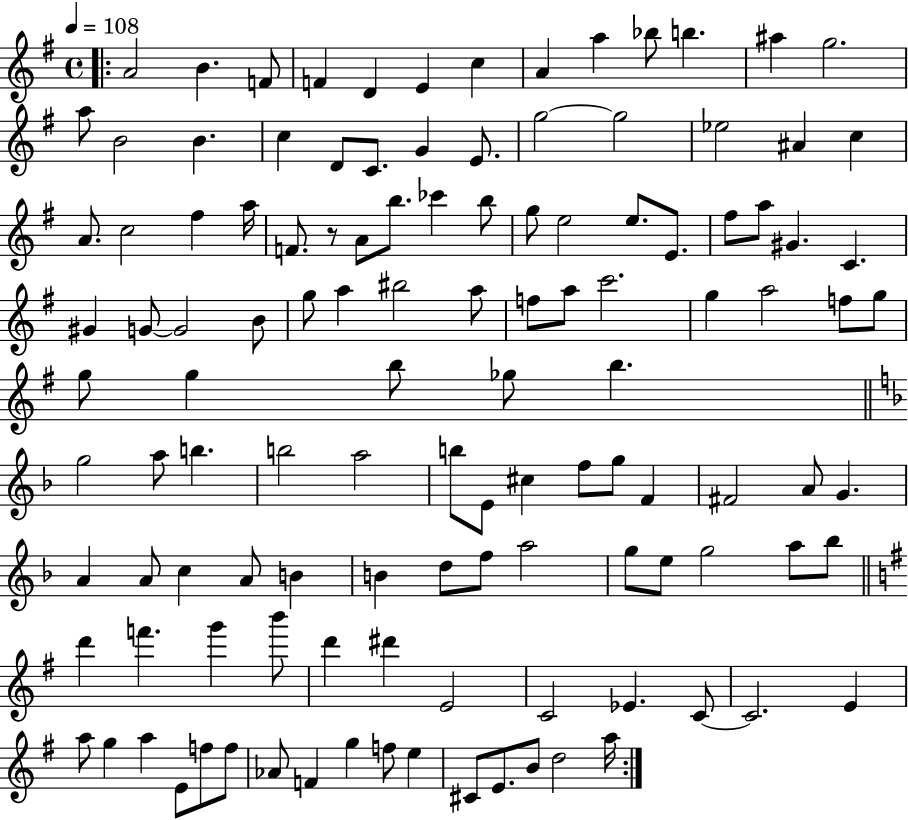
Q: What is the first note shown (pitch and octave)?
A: A4